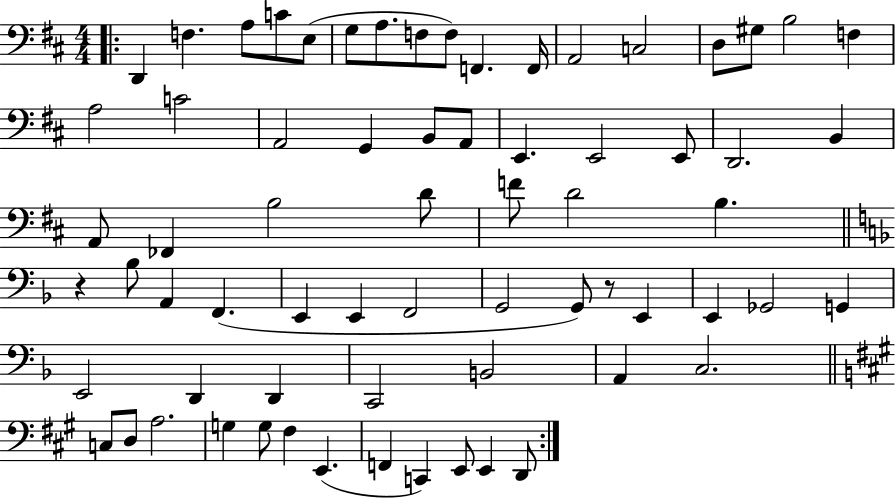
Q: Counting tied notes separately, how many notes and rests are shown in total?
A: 68